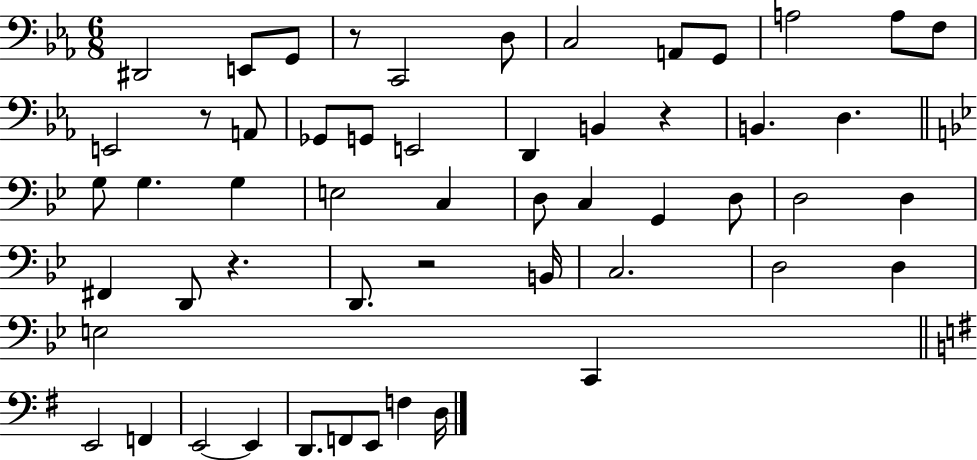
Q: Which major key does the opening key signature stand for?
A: Eb major